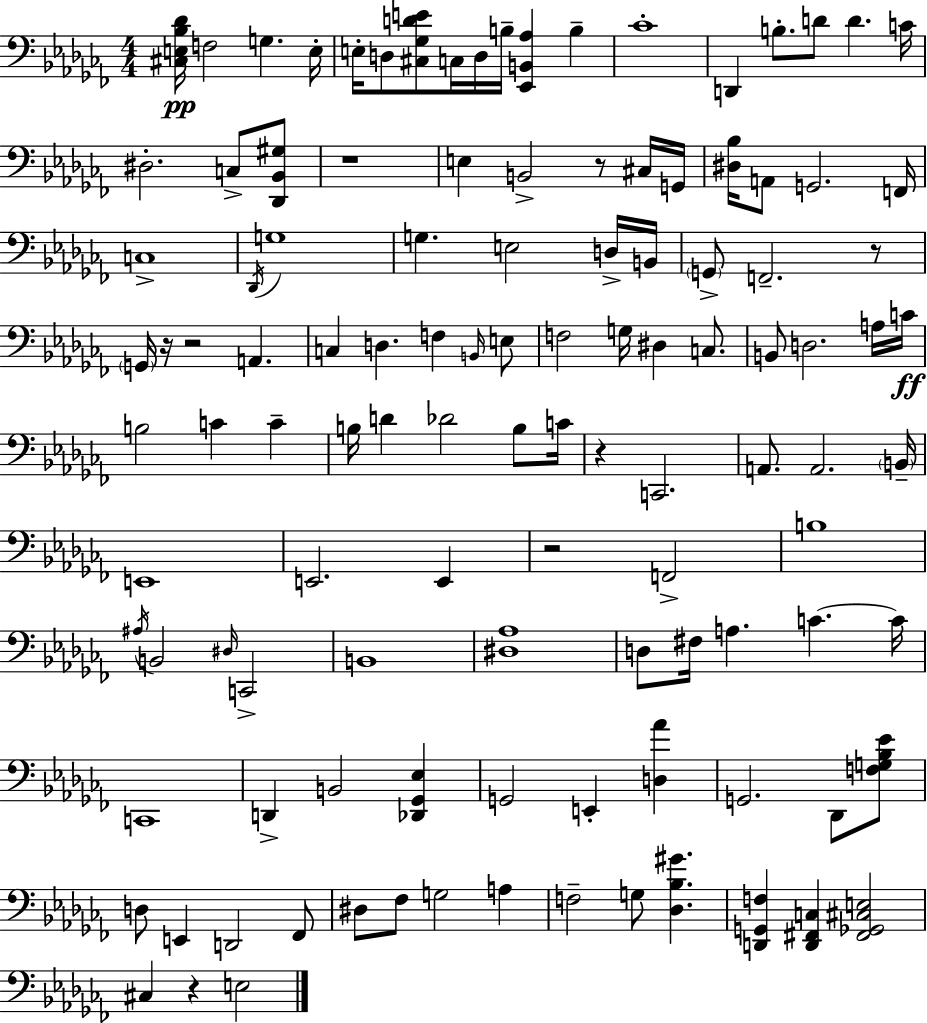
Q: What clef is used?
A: bass